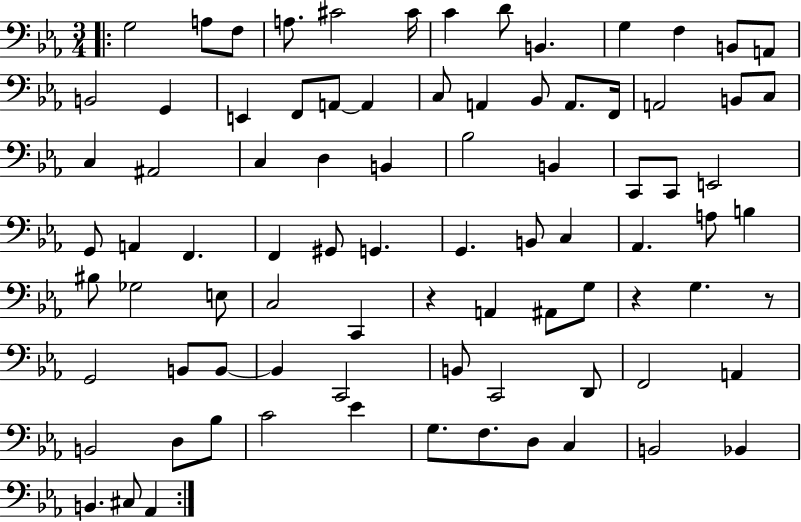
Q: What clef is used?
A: bass